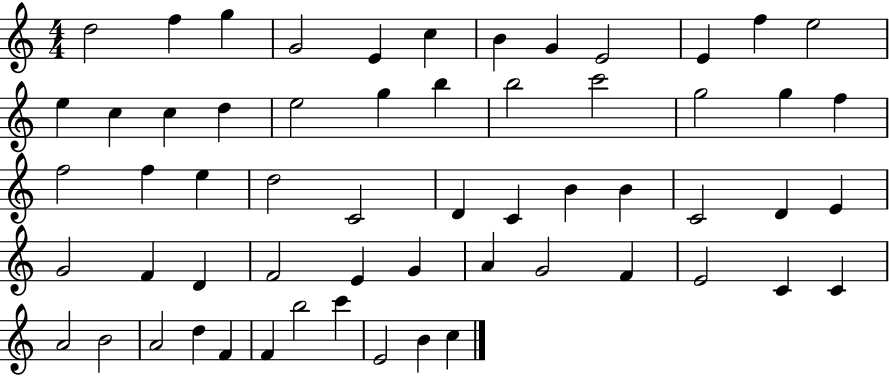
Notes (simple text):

D5/h F5/q G5/q G4/h E4/q C5/q B4/q G4/q E4/h E4/q F5/q E5/h E5/q C5/q C5/q D5/q E5/h G5/q B5/q B5/h C6/h G5/h G5/q F5/q F5/h F5/q E5/q D5/h C4/h D4/q C4/q B4/q B4/q C4/h D4/q E4/q G4/h F4/q D4/q F4/h E4/q G4/q A4/q G4/h F4/q E4/h C4/q C4/q A4/h B4/h A4/h D5/q F4/q F4/q B5/h C6/q E4/h B4/q C5/q